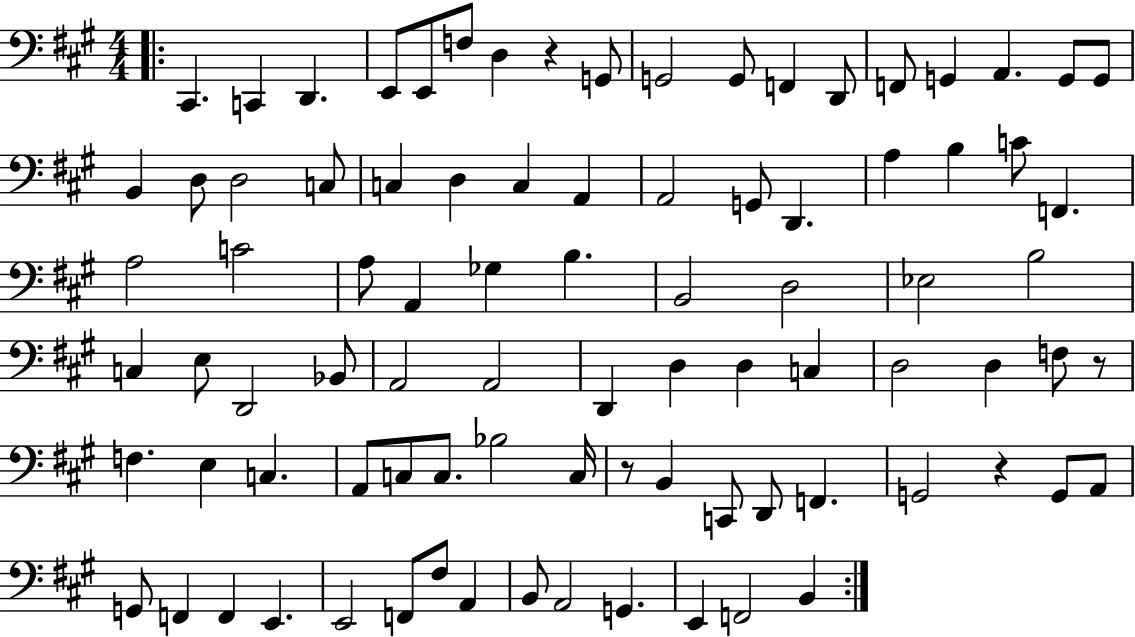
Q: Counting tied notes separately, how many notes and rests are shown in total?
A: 88